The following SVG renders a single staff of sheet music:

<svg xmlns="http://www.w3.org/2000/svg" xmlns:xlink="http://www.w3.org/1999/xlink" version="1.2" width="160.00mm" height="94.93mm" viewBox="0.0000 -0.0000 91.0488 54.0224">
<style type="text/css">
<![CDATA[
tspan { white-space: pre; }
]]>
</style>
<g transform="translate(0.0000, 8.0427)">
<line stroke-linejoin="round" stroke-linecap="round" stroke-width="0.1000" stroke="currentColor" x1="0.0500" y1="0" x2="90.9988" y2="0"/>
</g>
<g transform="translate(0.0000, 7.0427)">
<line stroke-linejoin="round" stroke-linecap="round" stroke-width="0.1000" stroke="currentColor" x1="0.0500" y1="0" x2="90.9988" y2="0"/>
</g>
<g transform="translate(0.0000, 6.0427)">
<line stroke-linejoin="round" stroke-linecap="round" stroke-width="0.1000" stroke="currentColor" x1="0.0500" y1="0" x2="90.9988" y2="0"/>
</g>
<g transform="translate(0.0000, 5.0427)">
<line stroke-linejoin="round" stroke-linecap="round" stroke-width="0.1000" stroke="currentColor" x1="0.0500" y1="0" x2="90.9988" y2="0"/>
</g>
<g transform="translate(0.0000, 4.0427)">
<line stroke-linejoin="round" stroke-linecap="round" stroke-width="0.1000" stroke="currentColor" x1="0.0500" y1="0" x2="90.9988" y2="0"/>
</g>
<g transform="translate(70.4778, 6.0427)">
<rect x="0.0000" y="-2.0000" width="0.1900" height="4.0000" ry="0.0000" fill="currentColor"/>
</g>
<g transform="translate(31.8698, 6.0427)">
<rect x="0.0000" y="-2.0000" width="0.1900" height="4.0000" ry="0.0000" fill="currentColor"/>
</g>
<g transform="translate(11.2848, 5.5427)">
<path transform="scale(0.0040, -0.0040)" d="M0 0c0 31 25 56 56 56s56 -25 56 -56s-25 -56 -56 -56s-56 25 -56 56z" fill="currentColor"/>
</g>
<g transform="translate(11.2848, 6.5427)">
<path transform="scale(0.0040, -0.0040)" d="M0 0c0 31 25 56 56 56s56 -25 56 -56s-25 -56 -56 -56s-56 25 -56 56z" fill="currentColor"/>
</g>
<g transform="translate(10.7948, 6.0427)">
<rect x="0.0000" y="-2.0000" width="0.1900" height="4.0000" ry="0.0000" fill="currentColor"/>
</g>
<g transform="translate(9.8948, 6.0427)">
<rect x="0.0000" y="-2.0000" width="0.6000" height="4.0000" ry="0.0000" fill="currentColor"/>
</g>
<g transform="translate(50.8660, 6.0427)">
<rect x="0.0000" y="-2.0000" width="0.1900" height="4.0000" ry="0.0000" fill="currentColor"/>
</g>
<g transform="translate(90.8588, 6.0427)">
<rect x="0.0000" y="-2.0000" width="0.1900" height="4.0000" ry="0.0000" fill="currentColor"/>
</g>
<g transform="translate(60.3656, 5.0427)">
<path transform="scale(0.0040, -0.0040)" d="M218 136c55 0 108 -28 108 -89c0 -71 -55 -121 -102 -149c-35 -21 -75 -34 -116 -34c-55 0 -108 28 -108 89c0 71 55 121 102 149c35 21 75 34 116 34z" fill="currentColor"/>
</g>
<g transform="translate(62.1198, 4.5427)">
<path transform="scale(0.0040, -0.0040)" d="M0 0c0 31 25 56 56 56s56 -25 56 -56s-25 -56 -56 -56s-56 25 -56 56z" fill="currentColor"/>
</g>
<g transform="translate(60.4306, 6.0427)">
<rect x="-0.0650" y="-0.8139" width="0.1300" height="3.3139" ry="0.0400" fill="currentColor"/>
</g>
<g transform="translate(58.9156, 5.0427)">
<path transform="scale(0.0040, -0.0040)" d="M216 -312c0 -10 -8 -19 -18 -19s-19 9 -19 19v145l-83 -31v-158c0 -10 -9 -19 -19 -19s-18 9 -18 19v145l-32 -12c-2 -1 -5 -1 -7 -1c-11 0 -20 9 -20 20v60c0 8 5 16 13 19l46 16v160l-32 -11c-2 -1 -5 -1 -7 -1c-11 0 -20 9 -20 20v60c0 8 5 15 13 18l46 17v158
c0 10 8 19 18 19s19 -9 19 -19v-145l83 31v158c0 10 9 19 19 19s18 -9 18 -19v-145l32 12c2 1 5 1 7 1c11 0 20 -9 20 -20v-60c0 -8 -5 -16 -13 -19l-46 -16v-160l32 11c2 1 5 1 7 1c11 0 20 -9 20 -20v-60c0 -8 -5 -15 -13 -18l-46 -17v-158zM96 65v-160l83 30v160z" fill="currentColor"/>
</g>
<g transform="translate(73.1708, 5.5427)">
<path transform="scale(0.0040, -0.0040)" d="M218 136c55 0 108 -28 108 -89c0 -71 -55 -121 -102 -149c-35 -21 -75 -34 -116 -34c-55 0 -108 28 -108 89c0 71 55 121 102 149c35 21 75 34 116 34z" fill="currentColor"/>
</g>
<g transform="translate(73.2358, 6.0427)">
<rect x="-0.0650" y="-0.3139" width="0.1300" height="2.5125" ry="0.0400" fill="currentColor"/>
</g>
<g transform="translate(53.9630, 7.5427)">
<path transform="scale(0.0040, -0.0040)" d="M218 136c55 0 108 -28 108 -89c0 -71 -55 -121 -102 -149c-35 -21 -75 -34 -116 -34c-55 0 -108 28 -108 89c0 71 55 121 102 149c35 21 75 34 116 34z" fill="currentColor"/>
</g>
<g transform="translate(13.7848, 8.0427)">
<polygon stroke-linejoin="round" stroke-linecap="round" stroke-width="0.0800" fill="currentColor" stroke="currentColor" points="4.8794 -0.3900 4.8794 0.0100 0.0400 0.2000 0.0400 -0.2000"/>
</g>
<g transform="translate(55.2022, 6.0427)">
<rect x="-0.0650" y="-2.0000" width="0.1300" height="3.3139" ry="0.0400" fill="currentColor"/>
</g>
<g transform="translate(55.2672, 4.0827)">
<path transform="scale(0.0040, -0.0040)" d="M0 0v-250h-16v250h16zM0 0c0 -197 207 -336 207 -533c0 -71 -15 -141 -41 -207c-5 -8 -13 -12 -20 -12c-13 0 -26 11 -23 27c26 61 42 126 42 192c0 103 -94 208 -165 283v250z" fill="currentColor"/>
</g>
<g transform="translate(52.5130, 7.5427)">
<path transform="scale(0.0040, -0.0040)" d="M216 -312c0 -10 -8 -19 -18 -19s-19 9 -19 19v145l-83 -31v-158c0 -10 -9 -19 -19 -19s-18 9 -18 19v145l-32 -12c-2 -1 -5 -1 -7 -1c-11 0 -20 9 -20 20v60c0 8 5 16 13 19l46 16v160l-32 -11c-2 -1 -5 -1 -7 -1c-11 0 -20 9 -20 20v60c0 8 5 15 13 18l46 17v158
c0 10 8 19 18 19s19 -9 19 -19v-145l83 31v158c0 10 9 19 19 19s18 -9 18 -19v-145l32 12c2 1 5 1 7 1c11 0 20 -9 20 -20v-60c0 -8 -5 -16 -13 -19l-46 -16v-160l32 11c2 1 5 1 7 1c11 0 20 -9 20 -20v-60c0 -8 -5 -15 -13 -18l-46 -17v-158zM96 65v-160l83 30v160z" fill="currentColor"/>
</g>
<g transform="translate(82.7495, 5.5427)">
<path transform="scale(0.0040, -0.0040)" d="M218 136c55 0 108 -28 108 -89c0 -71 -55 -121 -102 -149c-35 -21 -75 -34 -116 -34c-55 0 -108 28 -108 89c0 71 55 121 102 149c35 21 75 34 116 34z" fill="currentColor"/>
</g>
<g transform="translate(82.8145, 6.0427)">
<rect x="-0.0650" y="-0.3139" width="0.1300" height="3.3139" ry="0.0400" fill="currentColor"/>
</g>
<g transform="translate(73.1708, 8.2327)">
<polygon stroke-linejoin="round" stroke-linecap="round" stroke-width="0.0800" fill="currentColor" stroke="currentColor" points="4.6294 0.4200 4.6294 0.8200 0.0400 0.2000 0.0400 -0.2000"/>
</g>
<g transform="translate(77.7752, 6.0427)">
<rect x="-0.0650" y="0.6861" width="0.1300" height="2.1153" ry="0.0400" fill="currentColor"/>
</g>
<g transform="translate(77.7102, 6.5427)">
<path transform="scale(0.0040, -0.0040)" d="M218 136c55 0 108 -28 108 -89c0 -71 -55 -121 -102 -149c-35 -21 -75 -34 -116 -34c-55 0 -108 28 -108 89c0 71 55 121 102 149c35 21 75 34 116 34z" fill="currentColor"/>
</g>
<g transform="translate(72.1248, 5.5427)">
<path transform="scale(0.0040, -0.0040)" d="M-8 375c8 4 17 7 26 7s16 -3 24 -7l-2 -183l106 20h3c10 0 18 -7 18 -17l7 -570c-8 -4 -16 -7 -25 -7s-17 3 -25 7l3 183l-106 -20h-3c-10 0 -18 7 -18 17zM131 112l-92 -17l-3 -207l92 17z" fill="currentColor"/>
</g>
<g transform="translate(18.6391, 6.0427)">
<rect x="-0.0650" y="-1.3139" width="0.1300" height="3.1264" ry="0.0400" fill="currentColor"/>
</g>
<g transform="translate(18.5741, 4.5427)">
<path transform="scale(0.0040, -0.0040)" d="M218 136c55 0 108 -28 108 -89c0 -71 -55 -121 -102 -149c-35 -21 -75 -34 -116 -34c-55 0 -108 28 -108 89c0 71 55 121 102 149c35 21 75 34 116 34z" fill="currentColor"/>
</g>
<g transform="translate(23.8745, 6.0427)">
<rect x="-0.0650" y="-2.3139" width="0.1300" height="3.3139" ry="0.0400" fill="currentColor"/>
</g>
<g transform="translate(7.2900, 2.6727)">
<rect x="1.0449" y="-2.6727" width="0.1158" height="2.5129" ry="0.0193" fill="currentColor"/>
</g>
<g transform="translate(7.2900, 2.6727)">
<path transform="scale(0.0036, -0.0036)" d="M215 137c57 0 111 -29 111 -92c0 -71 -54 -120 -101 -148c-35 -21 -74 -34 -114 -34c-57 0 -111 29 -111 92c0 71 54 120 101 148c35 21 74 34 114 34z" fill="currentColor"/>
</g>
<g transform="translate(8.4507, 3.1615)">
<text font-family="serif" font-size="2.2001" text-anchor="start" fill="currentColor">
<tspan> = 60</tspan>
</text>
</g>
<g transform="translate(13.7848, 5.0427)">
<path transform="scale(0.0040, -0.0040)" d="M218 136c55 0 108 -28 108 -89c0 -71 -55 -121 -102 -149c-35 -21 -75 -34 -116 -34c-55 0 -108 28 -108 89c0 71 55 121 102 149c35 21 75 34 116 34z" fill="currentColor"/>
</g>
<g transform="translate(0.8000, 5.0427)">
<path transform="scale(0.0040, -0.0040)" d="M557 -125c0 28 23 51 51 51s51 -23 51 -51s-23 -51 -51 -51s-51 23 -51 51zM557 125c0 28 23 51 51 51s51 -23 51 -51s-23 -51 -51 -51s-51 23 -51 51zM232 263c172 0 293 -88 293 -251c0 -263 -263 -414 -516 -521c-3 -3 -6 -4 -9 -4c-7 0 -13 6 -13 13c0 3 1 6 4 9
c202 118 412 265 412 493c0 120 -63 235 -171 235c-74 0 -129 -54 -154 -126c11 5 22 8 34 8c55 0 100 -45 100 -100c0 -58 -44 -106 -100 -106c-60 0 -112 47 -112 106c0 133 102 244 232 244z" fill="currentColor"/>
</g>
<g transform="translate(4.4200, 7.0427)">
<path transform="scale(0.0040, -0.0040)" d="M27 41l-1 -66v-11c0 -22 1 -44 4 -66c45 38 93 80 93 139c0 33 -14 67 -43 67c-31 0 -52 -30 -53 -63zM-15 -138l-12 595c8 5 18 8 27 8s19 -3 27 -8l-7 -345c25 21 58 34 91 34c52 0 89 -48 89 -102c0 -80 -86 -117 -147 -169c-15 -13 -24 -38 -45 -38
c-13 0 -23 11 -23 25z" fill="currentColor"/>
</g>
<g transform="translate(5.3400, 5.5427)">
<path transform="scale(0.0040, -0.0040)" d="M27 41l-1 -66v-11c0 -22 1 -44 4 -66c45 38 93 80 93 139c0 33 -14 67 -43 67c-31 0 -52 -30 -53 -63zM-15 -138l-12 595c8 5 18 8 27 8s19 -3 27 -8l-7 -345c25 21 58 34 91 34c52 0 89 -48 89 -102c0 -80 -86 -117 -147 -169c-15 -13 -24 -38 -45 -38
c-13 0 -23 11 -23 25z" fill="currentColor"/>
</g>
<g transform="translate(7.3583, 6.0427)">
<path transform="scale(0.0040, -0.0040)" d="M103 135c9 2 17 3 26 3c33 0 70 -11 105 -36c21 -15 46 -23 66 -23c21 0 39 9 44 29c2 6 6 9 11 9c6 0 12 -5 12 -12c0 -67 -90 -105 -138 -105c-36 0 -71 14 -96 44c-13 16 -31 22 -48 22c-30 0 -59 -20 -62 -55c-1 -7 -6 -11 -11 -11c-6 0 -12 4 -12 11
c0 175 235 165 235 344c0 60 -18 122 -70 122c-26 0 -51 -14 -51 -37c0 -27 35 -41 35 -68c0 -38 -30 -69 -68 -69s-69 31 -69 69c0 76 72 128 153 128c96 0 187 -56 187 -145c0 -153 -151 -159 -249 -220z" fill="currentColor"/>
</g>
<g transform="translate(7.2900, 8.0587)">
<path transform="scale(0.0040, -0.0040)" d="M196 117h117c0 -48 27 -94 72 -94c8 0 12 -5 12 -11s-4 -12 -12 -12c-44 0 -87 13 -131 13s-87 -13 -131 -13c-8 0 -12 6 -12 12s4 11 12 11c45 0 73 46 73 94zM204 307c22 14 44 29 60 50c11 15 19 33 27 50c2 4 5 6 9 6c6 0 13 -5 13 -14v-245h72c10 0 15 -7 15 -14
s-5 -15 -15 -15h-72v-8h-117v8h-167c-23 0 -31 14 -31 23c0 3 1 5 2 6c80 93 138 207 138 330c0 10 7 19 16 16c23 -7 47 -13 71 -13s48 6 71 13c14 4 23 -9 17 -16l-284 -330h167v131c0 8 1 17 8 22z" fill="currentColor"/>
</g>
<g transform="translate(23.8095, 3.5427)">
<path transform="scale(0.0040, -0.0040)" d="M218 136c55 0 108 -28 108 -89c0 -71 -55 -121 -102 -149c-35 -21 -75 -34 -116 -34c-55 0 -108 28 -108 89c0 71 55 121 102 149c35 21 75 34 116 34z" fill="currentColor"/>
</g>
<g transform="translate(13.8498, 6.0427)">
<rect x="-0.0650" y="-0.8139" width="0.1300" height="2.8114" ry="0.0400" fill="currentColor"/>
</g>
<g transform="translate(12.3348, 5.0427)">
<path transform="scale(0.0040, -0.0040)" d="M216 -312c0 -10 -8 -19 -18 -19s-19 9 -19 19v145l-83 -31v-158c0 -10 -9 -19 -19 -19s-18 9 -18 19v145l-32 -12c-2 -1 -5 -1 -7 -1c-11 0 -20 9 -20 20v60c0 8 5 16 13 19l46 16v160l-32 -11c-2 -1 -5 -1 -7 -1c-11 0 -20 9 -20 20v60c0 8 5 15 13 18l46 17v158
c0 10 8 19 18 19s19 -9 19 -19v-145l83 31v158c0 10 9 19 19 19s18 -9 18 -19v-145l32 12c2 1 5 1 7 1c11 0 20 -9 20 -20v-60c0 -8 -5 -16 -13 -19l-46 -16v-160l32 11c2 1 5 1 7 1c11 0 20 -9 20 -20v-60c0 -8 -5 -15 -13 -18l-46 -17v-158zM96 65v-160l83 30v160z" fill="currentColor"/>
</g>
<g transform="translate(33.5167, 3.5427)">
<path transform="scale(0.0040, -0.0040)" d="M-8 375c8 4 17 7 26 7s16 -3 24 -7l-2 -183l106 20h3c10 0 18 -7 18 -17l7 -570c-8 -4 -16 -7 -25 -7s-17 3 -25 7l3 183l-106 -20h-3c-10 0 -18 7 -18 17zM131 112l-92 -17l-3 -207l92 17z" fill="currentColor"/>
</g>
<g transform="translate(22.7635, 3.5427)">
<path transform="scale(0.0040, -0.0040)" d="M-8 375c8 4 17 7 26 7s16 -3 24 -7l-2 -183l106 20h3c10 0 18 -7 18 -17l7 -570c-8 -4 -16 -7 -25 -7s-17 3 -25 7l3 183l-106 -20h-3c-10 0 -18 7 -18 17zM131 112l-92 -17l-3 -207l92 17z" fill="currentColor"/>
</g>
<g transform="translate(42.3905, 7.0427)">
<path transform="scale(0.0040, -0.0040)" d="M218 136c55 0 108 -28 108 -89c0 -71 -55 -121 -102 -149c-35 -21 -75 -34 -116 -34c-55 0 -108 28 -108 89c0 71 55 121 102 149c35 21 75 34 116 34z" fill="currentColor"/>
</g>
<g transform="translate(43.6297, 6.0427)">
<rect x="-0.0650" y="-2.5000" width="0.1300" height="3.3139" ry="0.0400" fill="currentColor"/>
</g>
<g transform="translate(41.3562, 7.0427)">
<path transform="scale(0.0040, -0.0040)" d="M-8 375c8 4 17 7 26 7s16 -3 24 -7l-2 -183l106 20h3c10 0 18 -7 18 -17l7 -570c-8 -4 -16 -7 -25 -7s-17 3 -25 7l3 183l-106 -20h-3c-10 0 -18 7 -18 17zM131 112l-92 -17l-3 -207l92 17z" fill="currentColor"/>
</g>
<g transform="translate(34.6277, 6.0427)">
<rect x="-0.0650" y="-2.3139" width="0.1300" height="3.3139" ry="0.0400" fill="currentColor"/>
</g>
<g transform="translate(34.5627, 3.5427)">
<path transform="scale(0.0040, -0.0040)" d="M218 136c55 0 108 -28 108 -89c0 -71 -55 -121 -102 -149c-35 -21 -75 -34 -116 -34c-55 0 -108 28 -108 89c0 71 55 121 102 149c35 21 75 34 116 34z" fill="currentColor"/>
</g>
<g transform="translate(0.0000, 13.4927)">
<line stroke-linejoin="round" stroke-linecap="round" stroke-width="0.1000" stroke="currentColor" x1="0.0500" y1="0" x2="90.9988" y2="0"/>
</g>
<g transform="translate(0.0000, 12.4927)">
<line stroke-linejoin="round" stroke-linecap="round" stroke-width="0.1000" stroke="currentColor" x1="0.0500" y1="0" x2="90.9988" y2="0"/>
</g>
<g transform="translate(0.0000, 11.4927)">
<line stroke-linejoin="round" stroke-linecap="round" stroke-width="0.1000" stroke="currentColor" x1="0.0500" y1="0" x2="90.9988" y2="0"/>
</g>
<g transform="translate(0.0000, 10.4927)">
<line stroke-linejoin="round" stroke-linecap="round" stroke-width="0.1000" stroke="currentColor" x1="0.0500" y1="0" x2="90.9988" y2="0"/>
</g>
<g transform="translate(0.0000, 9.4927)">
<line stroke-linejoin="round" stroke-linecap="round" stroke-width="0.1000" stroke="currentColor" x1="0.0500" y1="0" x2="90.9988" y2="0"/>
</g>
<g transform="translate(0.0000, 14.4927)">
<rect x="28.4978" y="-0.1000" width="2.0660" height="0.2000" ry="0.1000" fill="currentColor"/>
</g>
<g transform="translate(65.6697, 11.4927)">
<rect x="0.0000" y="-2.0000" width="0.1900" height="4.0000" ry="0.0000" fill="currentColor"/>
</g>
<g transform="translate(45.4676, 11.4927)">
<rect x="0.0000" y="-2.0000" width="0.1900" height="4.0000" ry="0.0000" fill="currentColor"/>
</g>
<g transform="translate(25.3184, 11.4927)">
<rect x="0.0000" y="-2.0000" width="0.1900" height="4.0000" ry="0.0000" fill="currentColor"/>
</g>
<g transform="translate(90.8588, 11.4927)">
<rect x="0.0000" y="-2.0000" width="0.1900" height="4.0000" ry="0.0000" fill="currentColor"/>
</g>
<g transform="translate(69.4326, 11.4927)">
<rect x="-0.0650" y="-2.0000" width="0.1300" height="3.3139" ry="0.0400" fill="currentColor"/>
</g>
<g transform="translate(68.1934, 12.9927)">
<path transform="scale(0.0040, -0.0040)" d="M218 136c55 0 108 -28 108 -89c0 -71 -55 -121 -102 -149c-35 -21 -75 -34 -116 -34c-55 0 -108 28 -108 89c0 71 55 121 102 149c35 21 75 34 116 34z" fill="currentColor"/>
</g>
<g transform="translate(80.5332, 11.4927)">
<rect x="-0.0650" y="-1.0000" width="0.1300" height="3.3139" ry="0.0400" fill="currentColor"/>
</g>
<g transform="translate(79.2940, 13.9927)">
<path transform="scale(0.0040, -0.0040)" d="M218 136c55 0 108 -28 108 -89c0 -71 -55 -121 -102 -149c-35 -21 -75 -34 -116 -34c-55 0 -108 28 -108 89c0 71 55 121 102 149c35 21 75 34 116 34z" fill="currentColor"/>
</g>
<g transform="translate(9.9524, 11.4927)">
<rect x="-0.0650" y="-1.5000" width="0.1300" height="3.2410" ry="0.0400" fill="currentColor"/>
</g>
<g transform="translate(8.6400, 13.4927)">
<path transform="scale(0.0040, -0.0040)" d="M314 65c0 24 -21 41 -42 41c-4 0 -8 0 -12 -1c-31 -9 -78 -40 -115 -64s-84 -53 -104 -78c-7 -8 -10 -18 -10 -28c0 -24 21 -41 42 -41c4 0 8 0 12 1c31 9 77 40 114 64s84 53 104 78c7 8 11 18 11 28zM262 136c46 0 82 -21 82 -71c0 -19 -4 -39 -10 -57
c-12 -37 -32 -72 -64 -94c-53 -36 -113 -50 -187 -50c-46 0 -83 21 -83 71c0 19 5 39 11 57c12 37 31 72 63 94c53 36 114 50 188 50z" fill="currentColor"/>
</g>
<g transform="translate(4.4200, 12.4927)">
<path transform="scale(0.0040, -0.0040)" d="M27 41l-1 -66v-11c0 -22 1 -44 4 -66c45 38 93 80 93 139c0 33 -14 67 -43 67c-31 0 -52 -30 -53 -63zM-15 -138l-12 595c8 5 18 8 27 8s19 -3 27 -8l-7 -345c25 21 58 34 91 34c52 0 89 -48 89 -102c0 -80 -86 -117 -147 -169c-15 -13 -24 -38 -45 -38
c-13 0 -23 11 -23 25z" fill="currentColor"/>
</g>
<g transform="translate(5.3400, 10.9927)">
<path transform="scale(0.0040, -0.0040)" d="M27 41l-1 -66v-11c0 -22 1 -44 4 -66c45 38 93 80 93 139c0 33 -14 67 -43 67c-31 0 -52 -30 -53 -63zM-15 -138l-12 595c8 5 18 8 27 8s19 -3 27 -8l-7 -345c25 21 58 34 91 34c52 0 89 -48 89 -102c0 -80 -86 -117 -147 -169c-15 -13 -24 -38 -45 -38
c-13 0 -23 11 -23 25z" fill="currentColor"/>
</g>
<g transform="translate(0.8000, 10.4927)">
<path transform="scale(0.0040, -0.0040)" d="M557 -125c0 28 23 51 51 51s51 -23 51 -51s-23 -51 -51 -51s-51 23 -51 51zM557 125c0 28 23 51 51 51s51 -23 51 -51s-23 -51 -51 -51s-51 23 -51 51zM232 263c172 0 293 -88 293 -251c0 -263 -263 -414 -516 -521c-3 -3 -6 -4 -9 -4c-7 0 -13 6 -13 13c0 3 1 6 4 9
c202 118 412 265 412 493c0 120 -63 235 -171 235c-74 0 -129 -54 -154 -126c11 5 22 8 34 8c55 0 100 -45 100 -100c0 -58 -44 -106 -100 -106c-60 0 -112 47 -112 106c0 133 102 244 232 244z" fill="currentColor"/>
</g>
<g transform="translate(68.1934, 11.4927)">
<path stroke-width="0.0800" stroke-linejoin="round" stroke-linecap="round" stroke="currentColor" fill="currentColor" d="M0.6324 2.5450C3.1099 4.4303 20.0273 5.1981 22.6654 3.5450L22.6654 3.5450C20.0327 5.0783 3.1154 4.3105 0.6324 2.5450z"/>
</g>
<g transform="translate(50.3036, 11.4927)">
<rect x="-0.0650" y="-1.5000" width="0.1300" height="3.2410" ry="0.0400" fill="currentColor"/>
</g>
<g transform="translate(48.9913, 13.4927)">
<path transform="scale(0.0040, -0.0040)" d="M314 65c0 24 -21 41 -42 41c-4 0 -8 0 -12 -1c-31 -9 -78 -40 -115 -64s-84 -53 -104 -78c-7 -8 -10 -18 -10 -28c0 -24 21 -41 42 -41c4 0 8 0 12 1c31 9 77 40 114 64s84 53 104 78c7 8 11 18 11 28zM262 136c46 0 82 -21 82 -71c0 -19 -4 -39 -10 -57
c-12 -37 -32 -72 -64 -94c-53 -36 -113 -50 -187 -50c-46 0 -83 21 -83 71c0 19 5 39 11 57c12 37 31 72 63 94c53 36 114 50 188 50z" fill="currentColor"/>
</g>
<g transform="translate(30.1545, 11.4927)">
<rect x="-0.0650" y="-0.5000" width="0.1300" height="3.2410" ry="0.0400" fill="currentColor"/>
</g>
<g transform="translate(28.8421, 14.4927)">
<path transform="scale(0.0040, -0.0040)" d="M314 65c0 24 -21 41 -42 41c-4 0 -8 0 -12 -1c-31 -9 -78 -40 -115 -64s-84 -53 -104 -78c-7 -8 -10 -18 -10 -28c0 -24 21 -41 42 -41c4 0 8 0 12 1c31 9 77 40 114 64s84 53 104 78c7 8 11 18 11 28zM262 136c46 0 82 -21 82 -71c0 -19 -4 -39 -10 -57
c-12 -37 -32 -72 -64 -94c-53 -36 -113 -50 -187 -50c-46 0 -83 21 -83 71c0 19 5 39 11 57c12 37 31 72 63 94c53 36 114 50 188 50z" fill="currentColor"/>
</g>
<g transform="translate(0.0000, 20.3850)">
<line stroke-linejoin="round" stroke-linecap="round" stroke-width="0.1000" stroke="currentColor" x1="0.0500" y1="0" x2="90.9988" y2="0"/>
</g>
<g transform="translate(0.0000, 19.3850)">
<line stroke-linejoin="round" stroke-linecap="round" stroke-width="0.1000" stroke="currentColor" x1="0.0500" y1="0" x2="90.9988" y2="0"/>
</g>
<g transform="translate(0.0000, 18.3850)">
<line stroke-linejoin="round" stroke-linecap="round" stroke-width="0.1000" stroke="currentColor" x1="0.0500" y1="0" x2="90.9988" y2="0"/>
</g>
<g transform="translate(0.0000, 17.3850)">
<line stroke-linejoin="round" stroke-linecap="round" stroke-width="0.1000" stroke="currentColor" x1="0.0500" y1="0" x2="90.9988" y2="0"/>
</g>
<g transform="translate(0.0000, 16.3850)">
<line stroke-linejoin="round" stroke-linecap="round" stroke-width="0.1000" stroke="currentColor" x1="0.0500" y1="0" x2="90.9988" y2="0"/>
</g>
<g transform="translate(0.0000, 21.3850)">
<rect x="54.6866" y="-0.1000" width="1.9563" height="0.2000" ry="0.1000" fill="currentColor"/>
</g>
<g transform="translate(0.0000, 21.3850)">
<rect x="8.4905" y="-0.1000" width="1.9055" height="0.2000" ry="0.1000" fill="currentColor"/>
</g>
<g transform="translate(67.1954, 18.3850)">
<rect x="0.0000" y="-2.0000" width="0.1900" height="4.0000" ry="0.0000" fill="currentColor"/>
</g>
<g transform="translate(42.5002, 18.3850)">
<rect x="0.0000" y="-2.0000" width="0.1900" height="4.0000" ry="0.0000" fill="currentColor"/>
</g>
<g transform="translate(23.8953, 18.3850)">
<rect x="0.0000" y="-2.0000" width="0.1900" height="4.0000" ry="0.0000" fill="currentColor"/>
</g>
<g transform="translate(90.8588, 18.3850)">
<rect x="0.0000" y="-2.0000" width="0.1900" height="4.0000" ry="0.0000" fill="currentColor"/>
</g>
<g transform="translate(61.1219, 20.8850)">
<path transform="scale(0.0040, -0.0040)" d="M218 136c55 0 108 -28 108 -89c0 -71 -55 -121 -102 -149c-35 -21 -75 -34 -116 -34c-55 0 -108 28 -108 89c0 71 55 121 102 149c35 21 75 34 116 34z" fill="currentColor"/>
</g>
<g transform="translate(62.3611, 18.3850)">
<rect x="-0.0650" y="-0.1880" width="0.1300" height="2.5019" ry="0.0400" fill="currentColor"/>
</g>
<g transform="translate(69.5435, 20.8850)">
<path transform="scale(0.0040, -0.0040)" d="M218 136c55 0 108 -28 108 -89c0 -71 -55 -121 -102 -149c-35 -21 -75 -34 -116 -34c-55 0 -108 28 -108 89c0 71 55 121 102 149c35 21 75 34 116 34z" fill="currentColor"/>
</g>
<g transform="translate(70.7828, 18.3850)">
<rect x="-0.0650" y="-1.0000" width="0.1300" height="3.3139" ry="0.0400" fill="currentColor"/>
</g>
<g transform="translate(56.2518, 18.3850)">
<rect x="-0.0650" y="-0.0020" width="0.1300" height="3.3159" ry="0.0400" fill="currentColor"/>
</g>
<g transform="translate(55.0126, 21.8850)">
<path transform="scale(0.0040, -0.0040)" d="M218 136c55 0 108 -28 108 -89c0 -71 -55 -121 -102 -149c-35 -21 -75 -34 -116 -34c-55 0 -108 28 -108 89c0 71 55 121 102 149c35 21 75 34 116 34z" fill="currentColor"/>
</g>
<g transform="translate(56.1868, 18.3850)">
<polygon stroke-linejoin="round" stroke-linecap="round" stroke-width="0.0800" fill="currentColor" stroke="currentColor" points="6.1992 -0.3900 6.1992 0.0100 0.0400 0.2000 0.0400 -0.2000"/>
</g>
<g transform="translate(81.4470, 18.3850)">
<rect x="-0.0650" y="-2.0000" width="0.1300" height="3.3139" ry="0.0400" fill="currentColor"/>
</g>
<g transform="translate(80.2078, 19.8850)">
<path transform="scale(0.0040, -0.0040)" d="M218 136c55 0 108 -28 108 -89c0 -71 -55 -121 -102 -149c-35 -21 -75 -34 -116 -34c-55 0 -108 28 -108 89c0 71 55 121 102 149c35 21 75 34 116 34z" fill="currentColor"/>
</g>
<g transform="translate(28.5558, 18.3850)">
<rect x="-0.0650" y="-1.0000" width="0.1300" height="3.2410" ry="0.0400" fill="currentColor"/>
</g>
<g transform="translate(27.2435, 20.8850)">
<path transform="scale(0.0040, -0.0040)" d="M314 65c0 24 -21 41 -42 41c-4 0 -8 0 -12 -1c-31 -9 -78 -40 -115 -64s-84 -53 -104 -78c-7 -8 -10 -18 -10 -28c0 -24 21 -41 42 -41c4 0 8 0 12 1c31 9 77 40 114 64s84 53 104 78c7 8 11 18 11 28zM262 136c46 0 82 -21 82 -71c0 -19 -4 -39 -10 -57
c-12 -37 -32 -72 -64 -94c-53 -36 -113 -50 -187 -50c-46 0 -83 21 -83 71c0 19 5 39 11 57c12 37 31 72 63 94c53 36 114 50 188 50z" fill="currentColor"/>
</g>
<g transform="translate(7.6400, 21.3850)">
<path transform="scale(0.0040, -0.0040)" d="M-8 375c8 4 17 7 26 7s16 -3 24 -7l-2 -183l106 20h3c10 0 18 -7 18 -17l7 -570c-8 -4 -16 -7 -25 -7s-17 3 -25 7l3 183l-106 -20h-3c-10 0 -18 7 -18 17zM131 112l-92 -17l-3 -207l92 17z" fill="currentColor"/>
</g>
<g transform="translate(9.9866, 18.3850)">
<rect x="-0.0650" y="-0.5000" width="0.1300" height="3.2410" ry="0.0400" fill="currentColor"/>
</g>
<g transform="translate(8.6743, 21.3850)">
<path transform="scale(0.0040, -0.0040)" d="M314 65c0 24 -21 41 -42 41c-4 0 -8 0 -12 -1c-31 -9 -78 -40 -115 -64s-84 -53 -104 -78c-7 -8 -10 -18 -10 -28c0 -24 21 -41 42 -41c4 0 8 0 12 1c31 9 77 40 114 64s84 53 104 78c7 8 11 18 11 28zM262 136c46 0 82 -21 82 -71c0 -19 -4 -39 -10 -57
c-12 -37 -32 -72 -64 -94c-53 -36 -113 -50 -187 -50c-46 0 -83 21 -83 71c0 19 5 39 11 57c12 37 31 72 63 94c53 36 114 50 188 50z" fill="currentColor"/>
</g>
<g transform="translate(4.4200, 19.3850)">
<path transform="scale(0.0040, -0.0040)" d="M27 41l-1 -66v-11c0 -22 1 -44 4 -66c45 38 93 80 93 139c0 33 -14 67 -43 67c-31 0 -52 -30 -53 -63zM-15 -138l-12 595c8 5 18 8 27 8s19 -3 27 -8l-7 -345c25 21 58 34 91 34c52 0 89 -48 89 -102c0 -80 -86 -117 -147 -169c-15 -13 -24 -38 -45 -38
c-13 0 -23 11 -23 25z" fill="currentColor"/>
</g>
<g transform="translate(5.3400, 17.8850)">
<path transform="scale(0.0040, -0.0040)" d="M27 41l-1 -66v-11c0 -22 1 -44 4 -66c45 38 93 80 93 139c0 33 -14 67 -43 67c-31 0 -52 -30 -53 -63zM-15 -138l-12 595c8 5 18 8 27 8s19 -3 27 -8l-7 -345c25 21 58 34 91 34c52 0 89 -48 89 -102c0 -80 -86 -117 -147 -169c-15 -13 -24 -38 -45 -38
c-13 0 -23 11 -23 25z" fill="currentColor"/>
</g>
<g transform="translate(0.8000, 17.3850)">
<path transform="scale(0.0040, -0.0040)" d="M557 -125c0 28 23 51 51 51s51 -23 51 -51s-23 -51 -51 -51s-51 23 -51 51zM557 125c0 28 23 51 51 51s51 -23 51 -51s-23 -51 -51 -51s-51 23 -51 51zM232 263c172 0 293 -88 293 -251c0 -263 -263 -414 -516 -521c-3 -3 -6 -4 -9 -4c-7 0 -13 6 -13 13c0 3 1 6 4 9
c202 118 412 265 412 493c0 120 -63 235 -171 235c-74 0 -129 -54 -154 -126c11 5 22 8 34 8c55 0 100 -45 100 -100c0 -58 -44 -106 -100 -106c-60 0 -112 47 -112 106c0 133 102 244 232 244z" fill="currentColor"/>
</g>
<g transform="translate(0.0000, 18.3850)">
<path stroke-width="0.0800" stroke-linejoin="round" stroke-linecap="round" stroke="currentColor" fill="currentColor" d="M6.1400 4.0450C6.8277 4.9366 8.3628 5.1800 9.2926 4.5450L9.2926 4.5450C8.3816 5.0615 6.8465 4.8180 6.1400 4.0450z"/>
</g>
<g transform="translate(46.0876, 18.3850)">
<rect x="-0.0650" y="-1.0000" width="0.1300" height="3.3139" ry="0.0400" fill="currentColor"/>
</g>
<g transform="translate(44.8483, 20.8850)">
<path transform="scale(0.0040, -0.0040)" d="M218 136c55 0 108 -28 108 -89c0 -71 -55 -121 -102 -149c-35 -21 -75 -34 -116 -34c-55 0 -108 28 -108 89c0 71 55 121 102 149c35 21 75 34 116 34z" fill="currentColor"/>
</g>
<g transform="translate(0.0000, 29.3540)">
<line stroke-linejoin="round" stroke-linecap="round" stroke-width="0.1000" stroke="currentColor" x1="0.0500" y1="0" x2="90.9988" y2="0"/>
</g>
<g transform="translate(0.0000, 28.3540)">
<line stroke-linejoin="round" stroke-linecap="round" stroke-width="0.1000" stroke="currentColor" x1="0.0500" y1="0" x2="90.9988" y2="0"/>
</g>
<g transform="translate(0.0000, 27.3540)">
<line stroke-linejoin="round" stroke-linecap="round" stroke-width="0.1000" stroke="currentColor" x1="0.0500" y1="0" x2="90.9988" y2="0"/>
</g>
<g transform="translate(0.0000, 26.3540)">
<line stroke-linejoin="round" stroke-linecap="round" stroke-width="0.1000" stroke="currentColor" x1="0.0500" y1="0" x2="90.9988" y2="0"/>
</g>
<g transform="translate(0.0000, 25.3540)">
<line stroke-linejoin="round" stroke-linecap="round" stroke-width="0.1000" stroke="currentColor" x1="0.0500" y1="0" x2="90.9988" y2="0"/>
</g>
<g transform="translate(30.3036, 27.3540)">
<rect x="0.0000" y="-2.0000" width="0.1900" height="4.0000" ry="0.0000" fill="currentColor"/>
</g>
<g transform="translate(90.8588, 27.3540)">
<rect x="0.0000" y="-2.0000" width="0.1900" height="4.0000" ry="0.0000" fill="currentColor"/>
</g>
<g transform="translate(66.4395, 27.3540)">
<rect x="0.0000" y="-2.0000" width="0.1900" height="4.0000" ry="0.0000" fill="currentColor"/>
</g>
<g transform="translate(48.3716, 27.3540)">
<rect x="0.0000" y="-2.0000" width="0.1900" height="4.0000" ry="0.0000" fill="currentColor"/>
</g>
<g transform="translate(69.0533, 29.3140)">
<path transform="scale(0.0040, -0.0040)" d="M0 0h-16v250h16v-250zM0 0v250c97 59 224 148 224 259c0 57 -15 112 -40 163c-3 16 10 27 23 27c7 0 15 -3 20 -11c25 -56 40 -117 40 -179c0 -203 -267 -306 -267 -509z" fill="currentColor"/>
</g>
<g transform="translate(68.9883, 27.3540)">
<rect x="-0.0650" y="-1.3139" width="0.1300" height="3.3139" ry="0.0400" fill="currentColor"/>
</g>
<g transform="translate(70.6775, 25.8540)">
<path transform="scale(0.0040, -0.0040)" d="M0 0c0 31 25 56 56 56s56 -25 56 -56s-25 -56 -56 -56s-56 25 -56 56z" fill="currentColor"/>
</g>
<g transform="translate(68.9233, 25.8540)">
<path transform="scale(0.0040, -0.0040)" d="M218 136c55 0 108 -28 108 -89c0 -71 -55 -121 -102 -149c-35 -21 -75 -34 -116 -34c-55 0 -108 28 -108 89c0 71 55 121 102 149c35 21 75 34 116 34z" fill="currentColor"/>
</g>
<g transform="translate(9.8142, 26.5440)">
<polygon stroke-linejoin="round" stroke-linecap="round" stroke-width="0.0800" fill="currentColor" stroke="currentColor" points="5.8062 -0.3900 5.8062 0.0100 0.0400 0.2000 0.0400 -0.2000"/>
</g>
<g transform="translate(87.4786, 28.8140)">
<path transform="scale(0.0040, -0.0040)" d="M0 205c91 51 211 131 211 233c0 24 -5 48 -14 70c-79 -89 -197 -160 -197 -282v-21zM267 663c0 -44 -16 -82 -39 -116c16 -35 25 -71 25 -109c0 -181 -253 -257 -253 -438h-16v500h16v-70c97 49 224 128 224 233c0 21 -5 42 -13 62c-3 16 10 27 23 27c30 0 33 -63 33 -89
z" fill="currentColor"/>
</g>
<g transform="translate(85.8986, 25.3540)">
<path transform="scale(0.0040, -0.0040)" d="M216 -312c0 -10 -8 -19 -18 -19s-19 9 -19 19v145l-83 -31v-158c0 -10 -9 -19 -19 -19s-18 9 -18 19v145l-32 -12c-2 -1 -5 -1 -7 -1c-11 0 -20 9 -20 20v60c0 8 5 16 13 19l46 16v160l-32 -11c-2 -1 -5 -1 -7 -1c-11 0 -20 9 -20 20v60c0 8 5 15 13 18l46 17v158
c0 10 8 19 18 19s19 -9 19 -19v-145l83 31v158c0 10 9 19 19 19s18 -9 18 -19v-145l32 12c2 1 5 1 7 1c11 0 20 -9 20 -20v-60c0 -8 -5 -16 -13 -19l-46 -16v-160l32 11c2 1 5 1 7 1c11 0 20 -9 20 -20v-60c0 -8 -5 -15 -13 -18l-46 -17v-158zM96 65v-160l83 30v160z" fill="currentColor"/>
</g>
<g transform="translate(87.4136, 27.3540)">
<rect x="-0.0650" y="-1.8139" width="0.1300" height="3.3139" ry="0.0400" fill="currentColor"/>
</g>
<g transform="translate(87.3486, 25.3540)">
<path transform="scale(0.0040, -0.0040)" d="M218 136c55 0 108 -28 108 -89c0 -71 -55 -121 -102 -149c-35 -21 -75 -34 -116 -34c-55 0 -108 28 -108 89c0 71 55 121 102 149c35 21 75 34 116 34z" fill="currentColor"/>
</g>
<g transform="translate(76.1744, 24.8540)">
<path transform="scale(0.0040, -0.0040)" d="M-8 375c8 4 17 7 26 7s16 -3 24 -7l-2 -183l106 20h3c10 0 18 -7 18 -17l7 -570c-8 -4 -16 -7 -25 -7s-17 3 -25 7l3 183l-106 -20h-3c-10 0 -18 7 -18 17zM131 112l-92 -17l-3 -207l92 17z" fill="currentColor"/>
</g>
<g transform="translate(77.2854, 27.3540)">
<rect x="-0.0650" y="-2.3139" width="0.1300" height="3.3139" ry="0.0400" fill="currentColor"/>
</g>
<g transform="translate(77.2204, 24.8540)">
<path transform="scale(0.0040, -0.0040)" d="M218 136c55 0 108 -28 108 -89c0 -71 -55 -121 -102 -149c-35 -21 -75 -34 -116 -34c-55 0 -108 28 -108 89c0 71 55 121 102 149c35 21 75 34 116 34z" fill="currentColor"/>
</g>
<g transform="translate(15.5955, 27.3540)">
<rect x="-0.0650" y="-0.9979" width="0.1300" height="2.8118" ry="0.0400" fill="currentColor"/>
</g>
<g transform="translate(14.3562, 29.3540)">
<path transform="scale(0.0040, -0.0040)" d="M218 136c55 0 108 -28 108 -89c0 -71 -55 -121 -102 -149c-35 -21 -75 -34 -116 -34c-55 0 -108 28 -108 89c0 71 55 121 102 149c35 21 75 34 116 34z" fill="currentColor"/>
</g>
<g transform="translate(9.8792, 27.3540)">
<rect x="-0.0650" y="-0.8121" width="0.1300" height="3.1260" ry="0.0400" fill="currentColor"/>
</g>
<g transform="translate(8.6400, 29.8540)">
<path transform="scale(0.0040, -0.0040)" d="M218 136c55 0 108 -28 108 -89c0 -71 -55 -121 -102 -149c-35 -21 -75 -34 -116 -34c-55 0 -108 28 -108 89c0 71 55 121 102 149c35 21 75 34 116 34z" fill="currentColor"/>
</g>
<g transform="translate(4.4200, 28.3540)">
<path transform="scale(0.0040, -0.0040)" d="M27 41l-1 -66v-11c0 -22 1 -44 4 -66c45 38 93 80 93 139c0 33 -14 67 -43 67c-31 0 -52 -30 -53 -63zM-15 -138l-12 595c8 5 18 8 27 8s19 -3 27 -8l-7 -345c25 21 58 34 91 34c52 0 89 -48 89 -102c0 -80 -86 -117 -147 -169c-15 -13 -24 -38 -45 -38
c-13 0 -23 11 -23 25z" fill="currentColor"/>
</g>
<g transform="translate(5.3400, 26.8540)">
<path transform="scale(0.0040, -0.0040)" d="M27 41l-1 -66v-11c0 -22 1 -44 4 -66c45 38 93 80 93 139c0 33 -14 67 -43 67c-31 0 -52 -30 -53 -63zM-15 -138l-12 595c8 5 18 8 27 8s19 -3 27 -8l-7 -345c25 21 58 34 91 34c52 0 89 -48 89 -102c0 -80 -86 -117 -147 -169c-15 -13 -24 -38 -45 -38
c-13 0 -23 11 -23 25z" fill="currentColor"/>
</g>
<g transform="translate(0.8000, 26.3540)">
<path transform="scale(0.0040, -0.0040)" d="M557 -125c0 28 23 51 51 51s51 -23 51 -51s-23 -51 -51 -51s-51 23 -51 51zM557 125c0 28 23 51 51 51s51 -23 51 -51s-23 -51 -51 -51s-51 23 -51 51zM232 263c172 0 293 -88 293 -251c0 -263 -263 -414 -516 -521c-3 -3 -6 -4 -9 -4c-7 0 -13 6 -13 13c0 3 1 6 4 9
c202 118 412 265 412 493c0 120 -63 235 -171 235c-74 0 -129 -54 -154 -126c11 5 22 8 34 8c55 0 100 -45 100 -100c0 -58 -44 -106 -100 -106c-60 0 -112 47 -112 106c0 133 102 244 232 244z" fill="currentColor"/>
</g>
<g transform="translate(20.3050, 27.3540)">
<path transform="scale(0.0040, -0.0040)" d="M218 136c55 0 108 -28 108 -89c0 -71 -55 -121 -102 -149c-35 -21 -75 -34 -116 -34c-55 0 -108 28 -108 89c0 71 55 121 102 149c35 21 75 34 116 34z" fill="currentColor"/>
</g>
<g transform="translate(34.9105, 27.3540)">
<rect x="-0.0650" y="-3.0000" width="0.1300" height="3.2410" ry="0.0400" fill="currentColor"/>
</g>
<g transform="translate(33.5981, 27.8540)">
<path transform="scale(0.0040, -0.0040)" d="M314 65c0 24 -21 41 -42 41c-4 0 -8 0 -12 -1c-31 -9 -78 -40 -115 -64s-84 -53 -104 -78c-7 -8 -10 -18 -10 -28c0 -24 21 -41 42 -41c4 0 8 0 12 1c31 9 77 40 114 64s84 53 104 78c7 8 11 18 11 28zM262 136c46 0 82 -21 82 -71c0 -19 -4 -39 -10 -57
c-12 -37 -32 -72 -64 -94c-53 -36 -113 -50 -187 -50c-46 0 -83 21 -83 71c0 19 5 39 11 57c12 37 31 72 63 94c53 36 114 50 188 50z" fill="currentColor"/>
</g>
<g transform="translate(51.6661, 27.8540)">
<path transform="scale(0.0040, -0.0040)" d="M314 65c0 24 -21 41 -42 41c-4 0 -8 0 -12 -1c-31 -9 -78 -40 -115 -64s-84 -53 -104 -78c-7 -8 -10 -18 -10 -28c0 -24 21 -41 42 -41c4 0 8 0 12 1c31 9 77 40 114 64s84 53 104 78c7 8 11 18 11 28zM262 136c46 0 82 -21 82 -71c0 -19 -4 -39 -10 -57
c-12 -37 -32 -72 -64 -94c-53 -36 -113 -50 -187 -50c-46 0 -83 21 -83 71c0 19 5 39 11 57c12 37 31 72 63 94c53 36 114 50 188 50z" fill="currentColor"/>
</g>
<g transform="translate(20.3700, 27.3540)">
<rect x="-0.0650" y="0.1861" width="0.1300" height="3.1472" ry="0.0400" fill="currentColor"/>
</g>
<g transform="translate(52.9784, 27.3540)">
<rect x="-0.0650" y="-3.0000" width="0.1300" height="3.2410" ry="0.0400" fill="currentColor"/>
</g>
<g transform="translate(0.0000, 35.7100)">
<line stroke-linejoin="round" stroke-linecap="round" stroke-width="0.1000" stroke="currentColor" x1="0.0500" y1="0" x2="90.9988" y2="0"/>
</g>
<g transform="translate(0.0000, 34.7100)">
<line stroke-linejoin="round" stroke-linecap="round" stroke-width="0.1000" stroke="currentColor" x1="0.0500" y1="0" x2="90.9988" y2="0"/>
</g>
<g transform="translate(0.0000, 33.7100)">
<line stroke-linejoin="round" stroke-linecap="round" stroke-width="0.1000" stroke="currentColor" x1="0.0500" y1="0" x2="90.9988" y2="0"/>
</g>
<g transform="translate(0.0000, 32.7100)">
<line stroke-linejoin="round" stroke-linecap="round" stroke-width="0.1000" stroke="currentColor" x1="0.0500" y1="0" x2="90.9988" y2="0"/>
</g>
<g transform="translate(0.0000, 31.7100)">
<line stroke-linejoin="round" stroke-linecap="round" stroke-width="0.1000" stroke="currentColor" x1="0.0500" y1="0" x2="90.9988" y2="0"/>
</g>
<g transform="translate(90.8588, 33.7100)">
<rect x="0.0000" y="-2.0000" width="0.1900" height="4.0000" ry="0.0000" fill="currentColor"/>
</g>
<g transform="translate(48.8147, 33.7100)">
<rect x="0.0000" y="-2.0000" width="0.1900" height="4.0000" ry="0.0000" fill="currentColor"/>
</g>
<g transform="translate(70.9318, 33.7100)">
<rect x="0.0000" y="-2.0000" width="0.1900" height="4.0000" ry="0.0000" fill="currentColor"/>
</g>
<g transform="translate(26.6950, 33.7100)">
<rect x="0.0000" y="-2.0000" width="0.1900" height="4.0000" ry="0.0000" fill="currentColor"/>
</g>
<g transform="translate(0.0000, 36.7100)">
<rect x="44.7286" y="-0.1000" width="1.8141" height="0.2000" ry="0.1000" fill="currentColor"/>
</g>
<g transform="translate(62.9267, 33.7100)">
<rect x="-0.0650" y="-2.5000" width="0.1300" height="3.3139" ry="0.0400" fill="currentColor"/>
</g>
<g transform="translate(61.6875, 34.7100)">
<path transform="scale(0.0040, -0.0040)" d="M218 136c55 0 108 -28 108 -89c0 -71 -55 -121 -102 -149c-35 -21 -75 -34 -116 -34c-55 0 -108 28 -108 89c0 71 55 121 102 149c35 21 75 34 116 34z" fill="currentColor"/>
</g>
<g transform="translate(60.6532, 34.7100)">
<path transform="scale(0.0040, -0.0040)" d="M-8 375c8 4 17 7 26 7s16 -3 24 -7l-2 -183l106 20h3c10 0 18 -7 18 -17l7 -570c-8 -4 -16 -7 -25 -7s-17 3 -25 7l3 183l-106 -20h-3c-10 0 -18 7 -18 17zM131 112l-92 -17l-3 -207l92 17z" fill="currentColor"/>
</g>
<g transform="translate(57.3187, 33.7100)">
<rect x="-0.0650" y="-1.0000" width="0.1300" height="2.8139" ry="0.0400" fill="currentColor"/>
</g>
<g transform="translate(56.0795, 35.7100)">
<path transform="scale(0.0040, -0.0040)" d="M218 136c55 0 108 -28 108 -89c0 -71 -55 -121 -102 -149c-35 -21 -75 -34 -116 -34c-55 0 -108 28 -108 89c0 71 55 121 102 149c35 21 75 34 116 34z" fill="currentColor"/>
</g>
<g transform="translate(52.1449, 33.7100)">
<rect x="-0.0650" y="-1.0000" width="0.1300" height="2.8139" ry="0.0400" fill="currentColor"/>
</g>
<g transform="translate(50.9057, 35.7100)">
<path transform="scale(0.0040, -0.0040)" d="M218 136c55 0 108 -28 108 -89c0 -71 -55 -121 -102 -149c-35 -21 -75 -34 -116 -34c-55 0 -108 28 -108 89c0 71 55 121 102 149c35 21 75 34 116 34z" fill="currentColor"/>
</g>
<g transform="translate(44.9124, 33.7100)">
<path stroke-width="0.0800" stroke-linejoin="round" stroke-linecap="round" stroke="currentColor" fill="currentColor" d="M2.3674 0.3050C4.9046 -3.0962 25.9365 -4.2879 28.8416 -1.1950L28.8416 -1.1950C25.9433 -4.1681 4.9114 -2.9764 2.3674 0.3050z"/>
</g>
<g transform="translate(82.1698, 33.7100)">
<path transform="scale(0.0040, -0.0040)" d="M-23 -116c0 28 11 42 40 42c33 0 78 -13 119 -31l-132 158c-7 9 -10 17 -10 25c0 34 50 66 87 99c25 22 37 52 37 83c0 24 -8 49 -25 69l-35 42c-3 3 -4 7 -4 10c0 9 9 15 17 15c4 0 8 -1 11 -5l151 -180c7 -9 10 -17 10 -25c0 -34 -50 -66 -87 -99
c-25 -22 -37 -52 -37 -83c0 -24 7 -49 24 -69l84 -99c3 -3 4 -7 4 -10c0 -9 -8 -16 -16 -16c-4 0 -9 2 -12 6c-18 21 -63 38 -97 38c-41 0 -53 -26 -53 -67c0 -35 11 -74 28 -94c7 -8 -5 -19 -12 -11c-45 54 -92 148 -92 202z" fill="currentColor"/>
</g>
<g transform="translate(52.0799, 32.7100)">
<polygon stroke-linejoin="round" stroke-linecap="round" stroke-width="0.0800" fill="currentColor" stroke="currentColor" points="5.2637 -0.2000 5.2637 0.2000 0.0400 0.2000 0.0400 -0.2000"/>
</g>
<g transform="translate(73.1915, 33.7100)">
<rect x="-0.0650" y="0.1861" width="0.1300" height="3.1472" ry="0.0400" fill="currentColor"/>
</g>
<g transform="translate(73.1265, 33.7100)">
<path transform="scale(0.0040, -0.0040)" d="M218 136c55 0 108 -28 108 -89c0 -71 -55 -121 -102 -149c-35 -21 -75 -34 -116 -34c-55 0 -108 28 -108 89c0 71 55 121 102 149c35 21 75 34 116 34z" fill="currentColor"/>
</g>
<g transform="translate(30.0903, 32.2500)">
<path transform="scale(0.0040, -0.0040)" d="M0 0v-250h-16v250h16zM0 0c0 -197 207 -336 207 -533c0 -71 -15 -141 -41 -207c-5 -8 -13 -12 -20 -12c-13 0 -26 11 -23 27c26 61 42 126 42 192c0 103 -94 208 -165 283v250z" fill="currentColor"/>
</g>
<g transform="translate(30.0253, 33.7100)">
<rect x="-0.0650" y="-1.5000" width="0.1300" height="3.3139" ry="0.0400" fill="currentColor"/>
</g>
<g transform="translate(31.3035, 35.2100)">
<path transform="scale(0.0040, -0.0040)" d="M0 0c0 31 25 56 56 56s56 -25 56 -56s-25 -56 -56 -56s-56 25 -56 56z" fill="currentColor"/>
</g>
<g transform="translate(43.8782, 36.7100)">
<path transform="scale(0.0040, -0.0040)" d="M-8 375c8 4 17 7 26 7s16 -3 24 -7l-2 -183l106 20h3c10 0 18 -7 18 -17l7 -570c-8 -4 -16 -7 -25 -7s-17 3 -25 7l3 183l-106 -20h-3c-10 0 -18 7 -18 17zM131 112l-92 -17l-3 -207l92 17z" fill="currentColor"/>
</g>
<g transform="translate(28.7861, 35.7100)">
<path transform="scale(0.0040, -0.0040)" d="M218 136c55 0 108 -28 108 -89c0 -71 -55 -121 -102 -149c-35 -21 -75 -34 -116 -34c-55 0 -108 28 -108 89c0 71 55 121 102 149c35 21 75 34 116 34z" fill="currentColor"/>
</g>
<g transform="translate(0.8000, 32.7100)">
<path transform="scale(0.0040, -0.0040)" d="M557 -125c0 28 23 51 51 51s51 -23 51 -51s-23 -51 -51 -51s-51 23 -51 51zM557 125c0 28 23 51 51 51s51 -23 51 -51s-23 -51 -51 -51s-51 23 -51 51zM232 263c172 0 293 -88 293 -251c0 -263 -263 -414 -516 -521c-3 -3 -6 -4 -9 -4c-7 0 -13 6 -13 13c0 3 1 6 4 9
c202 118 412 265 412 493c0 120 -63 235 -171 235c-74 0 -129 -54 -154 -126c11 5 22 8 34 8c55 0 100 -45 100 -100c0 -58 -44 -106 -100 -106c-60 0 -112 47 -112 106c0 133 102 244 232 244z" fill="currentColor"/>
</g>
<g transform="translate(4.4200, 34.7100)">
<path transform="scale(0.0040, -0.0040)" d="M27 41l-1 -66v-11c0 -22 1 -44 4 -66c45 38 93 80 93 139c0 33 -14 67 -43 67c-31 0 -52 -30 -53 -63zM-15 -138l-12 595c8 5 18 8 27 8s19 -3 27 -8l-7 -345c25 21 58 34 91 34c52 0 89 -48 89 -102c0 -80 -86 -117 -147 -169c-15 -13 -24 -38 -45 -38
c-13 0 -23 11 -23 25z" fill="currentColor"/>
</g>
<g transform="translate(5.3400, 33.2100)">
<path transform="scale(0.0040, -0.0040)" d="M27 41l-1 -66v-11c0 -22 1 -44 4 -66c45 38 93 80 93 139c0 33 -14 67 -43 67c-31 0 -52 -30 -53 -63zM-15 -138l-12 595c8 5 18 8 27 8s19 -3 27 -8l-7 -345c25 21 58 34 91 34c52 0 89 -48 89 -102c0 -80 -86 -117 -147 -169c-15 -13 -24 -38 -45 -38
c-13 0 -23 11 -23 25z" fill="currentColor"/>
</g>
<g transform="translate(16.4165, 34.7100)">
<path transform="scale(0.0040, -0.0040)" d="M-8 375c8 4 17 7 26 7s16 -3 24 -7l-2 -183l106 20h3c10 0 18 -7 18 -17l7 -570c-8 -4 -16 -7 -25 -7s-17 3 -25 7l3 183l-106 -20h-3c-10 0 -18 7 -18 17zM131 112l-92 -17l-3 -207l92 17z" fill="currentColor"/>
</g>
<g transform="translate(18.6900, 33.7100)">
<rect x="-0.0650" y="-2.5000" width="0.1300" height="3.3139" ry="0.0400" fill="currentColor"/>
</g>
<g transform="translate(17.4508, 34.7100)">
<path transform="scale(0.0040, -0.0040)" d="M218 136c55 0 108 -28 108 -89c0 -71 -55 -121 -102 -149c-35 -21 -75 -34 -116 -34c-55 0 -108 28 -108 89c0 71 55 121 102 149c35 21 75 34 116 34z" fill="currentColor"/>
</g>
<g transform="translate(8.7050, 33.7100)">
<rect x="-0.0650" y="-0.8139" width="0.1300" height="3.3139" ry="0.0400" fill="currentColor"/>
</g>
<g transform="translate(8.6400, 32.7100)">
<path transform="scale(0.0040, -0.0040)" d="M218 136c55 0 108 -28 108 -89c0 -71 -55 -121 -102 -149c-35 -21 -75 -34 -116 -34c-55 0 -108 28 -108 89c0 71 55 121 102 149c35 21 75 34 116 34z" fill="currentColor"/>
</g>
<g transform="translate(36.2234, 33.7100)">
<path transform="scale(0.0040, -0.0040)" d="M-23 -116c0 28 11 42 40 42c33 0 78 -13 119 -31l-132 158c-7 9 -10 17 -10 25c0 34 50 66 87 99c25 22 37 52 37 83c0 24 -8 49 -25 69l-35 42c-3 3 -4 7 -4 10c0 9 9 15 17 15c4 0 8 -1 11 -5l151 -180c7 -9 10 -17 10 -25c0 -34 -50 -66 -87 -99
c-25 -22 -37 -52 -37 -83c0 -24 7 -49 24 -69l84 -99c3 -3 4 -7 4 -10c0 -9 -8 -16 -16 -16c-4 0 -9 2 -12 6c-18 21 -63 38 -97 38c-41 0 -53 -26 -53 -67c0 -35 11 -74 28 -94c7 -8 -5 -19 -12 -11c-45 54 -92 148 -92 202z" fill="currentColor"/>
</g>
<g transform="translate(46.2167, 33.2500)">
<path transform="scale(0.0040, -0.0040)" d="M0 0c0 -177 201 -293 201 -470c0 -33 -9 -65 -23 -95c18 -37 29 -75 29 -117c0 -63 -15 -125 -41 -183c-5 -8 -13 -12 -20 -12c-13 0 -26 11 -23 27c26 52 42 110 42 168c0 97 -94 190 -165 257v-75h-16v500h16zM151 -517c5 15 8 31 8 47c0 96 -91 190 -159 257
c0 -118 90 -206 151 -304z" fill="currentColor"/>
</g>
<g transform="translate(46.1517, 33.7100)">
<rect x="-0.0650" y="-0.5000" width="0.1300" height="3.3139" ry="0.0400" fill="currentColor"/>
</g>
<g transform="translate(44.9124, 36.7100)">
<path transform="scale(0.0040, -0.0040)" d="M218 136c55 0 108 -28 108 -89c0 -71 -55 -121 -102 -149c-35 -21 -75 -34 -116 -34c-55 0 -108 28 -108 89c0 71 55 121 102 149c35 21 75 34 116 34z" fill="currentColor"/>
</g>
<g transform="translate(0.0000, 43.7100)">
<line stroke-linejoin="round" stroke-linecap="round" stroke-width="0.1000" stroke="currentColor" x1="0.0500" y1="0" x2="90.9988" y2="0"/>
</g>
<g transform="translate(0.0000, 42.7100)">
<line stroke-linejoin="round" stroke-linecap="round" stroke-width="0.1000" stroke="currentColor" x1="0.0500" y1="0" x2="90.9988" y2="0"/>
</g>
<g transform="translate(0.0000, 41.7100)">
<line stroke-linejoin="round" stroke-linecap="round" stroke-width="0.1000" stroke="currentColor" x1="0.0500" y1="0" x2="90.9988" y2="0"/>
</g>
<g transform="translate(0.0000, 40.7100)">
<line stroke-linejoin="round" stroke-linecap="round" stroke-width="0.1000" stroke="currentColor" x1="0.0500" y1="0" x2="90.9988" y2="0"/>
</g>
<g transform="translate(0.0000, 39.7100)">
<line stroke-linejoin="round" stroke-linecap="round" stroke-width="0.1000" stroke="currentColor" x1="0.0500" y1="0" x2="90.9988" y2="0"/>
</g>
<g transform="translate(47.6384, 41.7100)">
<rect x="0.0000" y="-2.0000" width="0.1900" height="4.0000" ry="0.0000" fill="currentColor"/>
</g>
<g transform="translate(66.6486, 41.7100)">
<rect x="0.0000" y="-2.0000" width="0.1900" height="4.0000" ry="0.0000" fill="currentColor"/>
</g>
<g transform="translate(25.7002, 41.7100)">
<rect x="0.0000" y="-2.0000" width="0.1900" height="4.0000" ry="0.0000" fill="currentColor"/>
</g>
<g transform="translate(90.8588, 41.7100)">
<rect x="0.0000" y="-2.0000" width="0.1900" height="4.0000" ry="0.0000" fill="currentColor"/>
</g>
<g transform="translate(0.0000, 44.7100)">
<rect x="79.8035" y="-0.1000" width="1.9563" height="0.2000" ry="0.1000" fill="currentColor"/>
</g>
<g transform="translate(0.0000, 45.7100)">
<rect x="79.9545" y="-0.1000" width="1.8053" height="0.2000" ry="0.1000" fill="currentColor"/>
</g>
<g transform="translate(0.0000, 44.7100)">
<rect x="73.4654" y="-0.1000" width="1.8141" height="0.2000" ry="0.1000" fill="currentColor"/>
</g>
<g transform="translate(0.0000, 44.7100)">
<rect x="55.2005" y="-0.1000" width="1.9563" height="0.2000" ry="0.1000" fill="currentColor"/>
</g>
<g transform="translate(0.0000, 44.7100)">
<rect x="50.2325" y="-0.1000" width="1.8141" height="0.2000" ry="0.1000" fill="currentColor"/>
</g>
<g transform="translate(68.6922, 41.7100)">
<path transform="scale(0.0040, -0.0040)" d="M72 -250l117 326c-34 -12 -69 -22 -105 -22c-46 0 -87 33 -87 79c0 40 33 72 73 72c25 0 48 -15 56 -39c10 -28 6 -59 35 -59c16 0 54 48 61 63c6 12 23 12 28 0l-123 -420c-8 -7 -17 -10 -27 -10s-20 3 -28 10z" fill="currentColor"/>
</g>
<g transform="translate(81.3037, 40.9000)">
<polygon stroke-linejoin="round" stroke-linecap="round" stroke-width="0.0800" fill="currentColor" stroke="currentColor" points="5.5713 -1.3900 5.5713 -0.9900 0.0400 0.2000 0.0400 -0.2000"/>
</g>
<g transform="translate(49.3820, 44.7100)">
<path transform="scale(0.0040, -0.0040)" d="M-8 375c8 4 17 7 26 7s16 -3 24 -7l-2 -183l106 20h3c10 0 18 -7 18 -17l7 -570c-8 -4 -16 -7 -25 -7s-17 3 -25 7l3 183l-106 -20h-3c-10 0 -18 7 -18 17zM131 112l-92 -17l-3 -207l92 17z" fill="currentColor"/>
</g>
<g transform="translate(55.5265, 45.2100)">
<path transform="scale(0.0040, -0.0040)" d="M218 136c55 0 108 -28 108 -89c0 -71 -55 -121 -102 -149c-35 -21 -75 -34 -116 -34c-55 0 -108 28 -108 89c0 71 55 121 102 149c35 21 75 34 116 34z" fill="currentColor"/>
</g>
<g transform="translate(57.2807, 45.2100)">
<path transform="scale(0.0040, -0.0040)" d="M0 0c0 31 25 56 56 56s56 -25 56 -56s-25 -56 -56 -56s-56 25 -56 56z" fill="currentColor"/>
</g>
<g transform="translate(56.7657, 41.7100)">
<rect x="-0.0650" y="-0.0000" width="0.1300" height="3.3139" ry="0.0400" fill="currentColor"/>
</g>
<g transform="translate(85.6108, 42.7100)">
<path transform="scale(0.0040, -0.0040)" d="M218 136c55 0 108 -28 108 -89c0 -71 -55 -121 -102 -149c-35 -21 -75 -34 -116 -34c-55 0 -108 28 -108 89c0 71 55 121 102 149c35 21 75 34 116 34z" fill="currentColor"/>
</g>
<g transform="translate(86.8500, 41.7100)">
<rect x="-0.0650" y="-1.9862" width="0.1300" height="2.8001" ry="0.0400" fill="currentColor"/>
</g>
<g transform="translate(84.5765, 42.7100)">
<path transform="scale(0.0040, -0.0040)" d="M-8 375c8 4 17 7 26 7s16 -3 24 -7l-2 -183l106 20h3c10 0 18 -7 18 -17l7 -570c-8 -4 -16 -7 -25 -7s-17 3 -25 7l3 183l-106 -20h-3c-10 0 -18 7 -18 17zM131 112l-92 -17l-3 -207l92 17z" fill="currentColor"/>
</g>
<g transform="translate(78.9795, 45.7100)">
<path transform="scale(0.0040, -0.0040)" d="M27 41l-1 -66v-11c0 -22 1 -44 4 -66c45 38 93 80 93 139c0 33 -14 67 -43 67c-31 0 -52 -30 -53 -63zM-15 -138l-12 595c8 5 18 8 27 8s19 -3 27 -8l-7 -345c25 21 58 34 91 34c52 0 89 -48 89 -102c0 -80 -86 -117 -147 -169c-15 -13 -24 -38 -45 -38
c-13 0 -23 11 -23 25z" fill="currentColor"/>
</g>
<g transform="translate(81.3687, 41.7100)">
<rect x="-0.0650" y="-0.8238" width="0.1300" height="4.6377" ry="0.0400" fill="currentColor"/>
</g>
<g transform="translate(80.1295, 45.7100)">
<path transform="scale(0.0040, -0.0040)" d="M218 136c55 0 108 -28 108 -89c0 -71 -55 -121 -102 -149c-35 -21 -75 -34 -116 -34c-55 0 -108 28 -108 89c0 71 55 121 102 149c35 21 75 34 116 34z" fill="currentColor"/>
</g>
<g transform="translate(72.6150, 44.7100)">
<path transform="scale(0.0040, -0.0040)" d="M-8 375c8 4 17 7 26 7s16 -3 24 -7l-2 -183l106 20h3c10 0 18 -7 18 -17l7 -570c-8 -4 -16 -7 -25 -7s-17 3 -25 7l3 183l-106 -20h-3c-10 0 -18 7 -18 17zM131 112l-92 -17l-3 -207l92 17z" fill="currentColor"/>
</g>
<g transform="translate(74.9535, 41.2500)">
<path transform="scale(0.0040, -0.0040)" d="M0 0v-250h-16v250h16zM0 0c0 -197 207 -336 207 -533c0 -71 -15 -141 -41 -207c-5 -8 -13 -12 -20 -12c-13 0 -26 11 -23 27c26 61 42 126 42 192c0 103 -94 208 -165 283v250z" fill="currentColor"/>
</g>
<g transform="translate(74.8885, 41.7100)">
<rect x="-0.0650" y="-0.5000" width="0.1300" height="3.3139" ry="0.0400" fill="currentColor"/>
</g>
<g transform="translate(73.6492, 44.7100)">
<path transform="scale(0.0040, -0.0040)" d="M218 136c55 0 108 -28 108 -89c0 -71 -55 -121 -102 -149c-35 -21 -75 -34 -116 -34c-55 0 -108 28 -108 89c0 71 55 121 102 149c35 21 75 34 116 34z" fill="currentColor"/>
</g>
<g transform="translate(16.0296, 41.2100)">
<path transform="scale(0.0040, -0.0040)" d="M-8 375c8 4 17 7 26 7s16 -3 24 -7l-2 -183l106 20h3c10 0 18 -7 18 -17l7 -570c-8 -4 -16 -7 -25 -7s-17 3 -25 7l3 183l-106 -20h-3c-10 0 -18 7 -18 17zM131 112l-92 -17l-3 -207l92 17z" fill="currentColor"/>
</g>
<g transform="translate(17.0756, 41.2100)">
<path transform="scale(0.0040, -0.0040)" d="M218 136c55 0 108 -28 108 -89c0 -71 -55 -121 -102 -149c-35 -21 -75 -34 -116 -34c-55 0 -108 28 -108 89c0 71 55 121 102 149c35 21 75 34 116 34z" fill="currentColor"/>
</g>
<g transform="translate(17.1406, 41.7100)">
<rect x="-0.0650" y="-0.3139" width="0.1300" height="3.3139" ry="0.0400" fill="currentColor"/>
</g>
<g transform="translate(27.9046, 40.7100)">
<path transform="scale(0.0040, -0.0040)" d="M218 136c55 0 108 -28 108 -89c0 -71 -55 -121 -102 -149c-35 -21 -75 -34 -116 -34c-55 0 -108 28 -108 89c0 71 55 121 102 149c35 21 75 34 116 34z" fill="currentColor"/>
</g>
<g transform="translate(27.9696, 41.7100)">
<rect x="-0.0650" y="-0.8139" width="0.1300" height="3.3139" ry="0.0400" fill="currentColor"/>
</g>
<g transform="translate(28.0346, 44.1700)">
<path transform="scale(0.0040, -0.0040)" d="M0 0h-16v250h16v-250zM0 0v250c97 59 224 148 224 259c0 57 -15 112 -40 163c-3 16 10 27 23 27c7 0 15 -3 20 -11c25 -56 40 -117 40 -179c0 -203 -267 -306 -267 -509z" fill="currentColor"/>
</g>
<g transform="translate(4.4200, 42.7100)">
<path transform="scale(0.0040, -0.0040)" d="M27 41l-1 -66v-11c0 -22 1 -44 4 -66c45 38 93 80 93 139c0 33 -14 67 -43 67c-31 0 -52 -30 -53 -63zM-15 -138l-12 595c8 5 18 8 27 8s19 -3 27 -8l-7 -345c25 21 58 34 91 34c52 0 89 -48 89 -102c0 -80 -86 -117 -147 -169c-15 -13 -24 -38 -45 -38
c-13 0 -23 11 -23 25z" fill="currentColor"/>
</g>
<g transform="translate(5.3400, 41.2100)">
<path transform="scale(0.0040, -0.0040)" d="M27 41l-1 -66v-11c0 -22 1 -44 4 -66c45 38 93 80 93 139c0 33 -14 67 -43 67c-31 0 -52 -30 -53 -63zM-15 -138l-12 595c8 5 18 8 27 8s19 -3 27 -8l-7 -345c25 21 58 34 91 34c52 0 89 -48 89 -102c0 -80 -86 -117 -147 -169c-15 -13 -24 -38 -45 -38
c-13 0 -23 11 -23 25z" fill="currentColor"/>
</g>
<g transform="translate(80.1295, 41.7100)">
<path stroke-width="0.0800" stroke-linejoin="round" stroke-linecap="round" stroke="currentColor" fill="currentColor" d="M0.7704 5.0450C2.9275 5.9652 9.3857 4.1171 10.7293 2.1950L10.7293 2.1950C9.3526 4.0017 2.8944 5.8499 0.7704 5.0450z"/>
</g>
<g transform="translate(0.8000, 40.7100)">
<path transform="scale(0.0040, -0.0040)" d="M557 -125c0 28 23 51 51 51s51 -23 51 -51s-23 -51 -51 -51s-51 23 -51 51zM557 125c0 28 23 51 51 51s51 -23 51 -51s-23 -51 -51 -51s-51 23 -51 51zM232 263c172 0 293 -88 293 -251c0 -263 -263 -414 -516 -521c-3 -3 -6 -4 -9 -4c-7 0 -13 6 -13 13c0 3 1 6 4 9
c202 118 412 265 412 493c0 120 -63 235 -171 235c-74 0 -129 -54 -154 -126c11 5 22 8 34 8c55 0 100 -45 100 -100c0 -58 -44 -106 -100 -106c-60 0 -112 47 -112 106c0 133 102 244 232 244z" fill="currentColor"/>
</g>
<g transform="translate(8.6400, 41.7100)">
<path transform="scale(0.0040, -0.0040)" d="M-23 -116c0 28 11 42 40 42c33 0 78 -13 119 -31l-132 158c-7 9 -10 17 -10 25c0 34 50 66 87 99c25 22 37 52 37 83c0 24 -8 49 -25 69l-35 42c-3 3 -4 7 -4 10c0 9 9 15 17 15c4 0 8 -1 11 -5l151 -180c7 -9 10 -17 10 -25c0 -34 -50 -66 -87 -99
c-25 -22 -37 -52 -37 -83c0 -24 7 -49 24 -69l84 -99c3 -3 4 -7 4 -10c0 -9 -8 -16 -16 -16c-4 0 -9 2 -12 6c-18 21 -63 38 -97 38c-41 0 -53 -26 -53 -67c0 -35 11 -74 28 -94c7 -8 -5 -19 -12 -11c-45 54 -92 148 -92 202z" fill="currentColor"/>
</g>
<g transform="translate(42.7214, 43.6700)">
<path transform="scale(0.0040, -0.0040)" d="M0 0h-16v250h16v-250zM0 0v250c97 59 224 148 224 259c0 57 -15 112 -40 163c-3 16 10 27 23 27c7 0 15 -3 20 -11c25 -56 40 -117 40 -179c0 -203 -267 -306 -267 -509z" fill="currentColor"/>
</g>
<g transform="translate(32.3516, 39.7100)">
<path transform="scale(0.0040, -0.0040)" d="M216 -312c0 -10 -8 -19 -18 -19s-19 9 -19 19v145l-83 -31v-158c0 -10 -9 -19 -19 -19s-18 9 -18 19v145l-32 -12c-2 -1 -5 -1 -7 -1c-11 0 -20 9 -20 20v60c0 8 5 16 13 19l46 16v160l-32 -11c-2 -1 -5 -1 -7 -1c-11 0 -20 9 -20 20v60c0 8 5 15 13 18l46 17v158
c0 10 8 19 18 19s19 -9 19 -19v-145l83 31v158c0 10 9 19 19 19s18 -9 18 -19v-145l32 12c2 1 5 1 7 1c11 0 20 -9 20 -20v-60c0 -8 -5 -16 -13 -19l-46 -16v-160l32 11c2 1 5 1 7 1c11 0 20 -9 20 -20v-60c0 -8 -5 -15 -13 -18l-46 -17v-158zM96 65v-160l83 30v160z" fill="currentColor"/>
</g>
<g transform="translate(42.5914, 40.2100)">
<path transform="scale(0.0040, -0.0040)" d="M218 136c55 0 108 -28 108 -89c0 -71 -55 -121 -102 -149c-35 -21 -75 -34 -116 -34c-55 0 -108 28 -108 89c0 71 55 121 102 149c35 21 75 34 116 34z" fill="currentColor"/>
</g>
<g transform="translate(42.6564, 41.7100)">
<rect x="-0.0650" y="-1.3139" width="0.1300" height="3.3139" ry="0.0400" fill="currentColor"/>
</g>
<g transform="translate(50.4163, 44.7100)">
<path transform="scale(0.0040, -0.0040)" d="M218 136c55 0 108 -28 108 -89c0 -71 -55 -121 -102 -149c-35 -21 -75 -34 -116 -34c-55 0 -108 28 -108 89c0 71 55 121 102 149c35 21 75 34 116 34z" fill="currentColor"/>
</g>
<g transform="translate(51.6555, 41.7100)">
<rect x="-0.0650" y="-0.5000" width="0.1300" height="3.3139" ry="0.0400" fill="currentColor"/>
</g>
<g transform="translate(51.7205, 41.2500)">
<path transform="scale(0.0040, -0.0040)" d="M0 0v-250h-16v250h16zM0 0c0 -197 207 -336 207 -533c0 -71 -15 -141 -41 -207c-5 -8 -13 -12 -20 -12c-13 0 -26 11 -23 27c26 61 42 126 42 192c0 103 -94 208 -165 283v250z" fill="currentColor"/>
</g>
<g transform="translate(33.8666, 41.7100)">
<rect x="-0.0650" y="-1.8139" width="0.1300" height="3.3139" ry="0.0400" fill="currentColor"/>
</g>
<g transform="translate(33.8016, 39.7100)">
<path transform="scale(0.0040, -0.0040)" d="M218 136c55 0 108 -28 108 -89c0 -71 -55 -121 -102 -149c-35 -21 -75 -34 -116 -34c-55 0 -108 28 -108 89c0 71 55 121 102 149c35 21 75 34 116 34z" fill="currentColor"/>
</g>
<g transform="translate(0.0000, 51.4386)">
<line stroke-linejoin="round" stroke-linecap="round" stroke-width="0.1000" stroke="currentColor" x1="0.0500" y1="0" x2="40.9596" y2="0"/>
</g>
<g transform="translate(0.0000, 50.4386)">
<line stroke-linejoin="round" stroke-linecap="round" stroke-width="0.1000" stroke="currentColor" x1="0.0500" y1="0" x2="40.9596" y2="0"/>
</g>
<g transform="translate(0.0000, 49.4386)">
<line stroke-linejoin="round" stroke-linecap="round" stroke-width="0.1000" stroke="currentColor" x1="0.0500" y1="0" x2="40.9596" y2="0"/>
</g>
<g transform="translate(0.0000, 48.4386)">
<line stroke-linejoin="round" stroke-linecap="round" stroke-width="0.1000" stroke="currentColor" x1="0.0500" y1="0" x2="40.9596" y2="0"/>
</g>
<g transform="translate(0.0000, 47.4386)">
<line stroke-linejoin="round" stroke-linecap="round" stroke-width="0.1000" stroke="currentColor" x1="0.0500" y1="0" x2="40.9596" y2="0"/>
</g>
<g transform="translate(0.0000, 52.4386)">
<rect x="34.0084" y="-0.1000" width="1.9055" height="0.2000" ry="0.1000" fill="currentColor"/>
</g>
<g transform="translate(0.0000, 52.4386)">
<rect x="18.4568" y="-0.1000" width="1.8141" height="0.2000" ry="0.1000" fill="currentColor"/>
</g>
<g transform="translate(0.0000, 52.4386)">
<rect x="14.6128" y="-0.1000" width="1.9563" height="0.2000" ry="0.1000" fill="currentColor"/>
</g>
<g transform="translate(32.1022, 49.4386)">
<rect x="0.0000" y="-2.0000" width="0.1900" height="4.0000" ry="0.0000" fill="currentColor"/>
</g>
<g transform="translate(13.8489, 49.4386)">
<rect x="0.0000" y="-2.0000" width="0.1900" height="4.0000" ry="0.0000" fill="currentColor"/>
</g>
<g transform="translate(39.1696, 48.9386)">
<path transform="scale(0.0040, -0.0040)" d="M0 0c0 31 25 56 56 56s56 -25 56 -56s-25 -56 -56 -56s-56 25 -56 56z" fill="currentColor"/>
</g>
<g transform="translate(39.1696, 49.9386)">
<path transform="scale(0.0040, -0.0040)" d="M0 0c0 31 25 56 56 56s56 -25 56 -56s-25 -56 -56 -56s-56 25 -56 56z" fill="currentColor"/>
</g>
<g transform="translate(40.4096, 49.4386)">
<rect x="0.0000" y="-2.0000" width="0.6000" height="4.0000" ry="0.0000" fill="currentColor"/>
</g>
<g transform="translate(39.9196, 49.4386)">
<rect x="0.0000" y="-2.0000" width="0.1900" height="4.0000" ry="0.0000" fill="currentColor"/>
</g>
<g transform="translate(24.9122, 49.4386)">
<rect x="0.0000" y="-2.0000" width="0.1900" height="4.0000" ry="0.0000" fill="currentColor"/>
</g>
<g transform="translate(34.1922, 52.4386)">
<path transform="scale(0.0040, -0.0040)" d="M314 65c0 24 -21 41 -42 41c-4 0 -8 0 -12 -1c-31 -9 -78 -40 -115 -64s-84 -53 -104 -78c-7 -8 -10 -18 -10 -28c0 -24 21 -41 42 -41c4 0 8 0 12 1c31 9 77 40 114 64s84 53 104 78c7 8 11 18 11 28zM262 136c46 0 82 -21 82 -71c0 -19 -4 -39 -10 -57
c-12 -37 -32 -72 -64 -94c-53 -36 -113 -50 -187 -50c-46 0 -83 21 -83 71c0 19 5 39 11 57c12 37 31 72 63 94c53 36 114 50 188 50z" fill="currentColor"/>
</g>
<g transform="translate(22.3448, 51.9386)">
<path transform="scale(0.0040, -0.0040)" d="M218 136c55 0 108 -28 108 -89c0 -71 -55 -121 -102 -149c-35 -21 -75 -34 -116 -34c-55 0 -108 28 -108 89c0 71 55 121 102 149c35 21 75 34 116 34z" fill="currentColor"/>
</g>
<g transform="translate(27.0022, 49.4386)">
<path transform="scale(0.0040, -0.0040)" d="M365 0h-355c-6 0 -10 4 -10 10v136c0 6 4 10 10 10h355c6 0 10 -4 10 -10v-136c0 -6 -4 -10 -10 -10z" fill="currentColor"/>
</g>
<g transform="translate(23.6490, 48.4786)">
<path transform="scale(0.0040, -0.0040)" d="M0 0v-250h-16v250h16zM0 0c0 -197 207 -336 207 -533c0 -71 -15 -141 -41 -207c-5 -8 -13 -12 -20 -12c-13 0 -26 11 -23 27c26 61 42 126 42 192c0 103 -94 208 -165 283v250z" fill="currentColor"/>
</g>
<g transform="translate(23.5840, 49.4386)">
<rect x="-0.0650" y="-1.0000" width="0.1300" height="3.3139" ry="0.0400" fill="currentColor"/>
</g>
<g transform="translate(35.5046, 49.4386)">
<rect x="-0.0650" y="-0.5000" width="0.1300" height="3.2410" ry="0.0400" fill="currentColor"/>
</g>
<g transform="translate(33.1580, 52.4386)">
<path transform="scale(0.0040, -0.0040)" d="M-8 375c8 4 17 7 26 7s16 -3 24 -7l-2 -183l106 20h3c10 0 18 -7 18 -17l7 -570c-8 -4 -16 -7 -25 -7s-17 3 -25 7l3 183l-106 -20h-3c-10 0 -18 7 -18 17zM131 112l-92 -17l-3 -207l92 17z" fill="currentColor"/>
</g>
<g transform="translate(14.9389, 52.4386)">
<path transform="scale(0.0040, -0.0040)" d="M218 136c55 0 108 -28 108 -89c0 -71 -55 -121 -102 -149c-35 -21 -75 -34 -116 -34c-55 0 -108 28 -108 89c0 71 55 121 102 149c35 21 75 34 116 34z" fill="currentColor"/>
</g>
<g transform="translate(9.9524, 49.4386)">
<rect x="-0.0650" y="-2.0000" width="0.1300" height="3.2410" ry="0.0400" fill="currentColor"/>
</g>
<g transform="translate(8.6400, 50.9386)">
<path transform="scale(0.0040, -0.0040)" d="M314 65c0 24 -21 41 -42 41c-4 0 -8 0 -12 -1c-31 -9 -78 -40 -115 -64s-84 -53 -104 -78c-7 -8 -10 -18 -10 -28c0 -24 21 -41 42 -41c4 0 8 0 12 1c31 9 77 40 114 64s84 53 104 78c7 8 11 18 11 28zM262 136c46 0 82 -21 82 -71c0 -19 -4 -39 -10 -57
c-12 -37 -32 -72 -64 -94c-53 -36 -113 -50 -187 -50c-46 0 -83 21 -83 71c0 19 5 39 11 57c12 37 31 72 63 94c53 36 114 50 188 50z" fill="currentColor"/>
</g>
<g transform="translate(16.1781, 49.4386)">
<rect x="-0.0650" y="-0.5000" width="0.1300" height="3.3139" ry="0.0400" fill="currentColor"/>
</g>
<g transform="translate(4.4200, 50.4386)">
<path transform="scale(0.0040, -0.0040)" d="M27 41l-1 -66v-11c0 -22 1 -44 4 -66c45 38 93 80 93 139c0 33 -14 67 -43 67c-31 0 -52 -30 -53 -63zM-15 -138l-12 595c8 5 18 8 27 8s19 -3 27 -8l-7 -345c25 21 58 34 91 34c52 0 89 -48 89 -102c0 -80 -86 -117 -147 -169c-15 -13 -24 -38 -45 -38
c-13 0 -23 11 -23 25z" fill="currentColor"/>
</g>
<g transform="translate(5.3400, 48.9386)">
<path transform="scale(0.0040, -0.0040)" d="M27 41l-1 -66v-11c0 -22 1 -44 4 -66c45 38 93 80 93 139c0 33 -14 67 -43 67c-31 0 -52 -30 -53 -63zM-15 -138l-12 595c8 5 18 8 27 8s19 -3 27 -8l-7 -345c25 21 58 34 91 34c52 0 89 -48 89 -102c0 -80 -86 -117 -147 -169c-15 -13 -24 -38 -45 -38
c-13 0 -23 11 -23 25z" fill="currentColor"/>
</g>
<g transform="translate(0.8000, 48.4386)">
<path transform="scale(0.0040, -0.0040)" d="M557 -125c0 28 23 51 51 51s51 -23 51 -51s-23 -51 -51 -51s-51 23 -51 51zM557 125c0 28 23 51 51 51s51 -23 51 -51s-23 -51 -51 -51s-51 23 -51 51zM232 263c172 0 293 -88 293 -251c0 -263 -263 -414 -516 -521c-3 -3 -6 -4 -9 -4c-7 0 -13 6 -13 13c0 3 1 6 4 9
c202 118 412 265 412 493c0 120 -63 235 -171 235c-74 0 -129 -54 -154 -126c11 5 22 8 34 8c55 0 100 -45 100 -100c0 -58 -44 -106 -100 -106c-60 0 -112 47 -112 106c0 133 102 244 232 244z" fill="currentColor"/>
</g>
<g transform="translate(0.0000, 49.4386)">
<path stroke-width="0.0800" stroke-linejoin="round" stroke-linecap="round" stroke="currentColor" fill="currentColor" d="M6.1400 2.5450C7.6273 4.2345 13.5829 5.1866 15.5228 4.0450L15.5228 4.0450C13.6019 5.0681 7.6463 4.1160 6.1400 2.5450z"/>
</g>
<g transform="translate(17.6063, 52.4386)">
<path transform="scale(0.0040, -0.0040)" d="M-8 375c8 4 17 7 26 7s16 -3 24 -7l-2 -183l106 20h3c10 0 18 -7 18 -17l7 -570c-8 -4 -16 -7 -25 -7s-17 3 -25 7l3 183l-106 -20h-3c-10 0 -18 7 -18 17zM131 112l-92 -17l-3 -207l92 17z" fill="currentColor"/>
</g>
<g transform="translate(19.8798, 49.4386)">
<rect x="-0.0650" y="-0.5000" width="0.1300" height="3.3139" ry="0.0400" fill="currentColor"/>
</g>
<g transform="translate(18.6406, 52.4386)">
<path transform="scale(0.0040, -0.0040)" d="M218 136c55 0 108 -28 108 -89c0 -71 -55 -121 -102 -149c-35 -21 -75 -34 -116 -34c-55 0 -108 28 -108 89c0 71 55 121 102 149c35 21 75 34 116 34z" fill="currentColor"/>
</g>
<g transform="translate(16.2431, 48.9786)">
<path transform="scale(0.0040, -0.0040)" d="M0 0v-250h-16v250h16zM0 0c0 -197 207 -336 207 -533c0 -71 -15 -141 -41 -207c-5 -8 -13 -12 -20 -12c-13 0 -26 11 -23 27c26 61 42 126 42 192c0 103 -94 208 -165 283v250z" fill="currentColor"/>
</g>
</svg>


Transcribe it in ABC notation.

X:1
T:
M:2/4
L:1/8
Q:1/4=60
K:Bb clef=bass
|: ^F, G, =B,2 | =B,2 =B,,2 | ^A,, ^F,3 | =E, C, =E,2 |
G,,4 | E,,4 | G,,4 | (A,,2 F,,2 |
=E,,4) | F,,4 | F,,2 D,, F,, | F,,2 A,,2 |
F,, G,, D,2 | C,4 | C,4 | G,3/2 =B,2 ^A,/2 |
F,2 =B,,2 | G,,3/2 z2 (=E,,/2 | G,, G,, =B,,2 | D,2) z2 |
z2 =E,2 | F, ^A,2 G, | =E,, D,,3 | z =E,, (_C,, =B,, |
A,,4 | E,,) =E,,2 F,, | z4 | =E,,4 :|